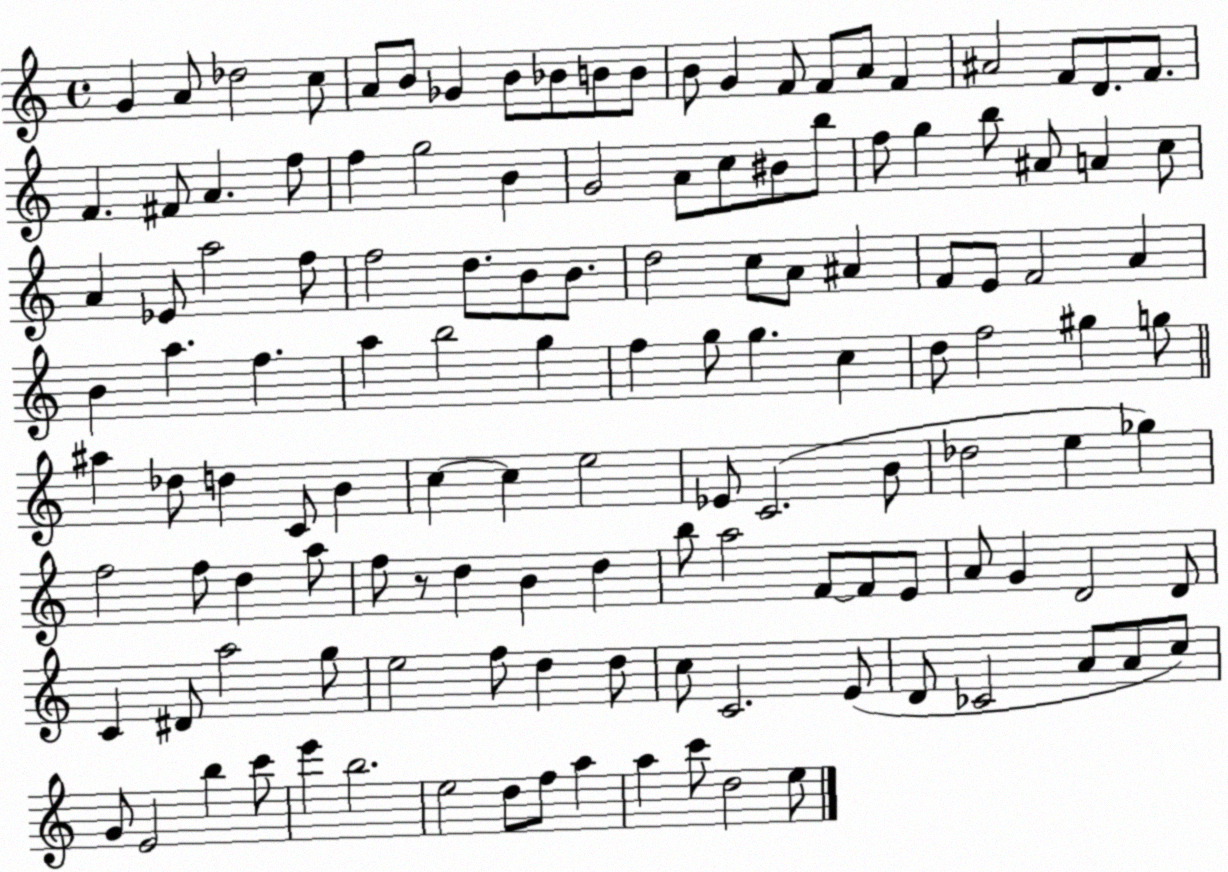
X:1
T:
M:C
L:1/8
K:C
G2 A _d4 c | A B _G2 B _B =B =B | B G2 F F A F2 | ^A4 F D3/2 F3/2 |
F3 ^F A3 =f | f2 g4 B2 | G4 A c ^B =b | f g2 b ^A =A2 c |
A2 _E a4 f | f4 d3/2 B B3/2 | d4 c A ^A2 | F E F4 A2 |
B2 a3 f3 | a2 b4 g2 | f2 g g3 c2 | d f4 ^g2 =g ||
K:C
^a2 _d =d2 C B2 | c2- c2 e4 | _E (C6 B | _d4 e2 _g2) |
f4 f d2 a | f z d2 B2 d2 | b a4 F- F E | A G2 D4 D |
C2 ^D a4 g | e4 f d2 d | c C6 (E | D _C4 A A =c) |
G E4 b2 c' | e'2 b6 | e4 d f a2 | a2 c' d4 e |]